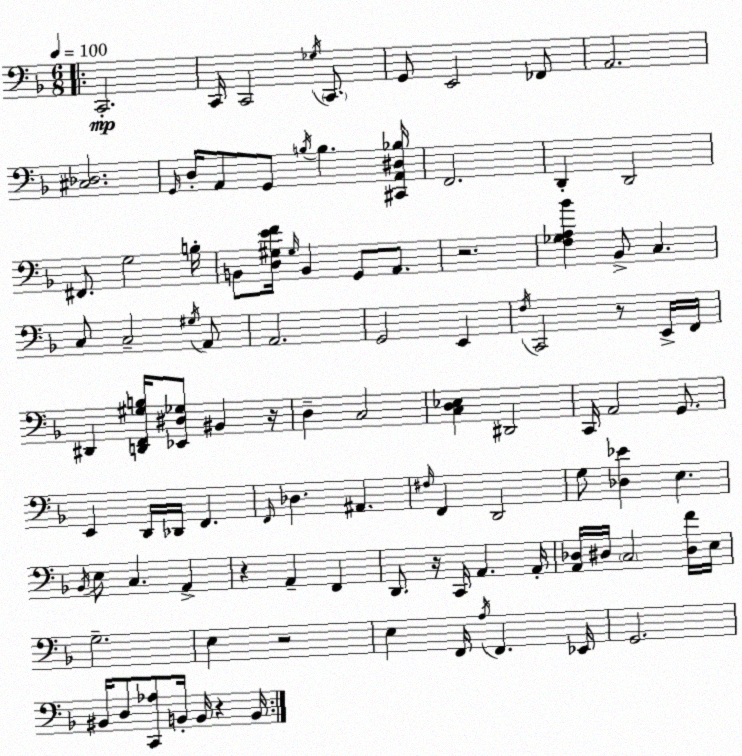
X:1
T:
M:6/8
L:1/8
Q:1/4=100
K:F clef=bass
|: !mp!.C,,6 | C,,/2 C,,4 {/_G,/2} C,,3/2 | G,, E,,4 _F,, | A,,6 |
[^C,_D,]6 | {G,,/2} .D,/2 A,, G,, {/=B,/2} =B,3 [^C,,A,,^D,_B,]/2 | F,,6 | .D,,2 D,,4 |
^F,,3/2 G,4 .=B,/2 | =B,, [D,^G,EF]/2 {^G,/2} =B,,2 =G,, A,,3/2 | z6 | [F,_G,A,B]2 !accent!B,, C,3 |
C, !tenuto!C,4 {/^G,/2} A,, | A,,6 | G,,4 E,,2 | {/F,/2} C,,4 z !accent!E,,/2 F,,/2 |
^D,,2 [=D,,F,,^G,=B,]/2 [_E,,^D,_G,] ^B,,2 z/2 | !tenuto!D,2 C,4 | [C,D,_E,]2 ^D,,4 | C,,/2 A,,4 G,,3/2 |
E,,2 D,,/2 _D,,/2 F,,3 | {F,,/2} _D,3 ^A,,3 | {^F,/2} =F,,2 D,,4 | G, [_D,_E]2 =E,3 |
{/B,,/2} E, C,3 !accent!A,,2 | z2 !tenuto!A,,2 F,,2 | D,,3/2 z/2 C,,/2 A,,3 .A,,/2 | [A,,_D,]/2 ^D,/2 C,4 [^D,F]/2 E,/2 |
!tenuto!G,6 | E,2 z4 | E,2 F,,/2 {/A,/2} F,,3 _E,,/2 | G,,6 |
^B,,/2 D, [C,,_A,] .=B,,/2 =B,,/2 z2 =B,,/2 :|